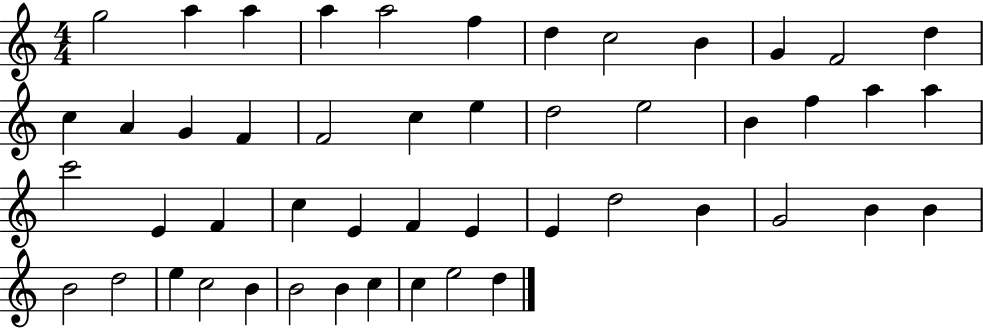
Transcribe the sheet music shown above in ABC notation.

X:1
T:
M:4/4
L:1/8
K:C
g4 a2 a2 | a2 a4 f2 | d2 c4 B2 | G2 F4 d2 |
c2 A2 G2 F2 | F4 c2 e2 | d4 e4 | B2 f2 a2 a2 |
c'4 E2 F2 | c2 E2 F2 E2 | E2 d4 B2 | G4 B2 B2 |
B4 d4 | e2 c4 B2 | B4 B2 c2 | c2 e4 d2 |]